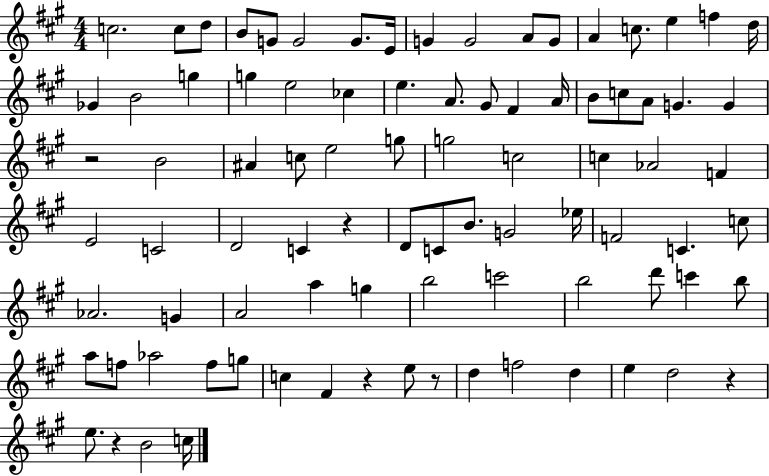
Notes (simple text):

C5/h. C5/e D5/e B4/e G4/e G4/h G4/e. E4/s G4/q G4/h A4/e G4/e A4/q C5/e. E5/q F5/q D5/s Gb4/q B4/h G5/q G5/q E5/h Cb5/q E5/q. A4/e. G#4/e F#4/q A4/s B4/e C5/e A4/e G4/q. G4/q R/h B4/h A#4/q C5/e E5/h G5/e G5/h C5/h C5/q Ab4/h F4/q E4/h C4/h D4/h C4/q R/q D4/e C4/e B4/e. G4/h Eb5/s F4/h C4/q. C5/e Ab4/h. G4/q A4/h A5/q G5/q B5/h C6/h B5/h D6/e C6/q B5/e A5/e F5/e Ab5/h F5/e G5/e C5/q F#4/q R/q E5/e R/e D5/q F5/h D5/q E5/q D5/h R/q E5/e. R/q B4/h C5/s